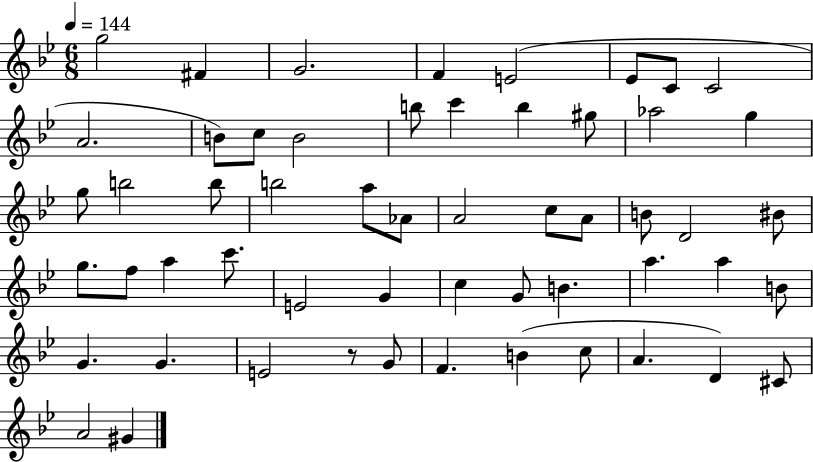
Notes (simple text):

G5/h F#4/q G4/h. F4/q E4/h Eb4/e C4/e C4/h A4/h. B4/e C5/e B4/h B5/e C6/q B5/q G#5/e Ab5/h G5/q G5/e B5/h B5/e B5/h A5/e Ab4/e A4/h C5/e A4/e B4/e D4/h B#4/e G5/e. F5/e A5/q C6/e. E4/h G4/q C5/q G4/e B4/q. A5/q. A5/q B4/e G4/q. G4/q. E4/h R/e G4/e F4/q. B4/q C5/e A4/q. D4/q C#4/e A4/h G#4/q